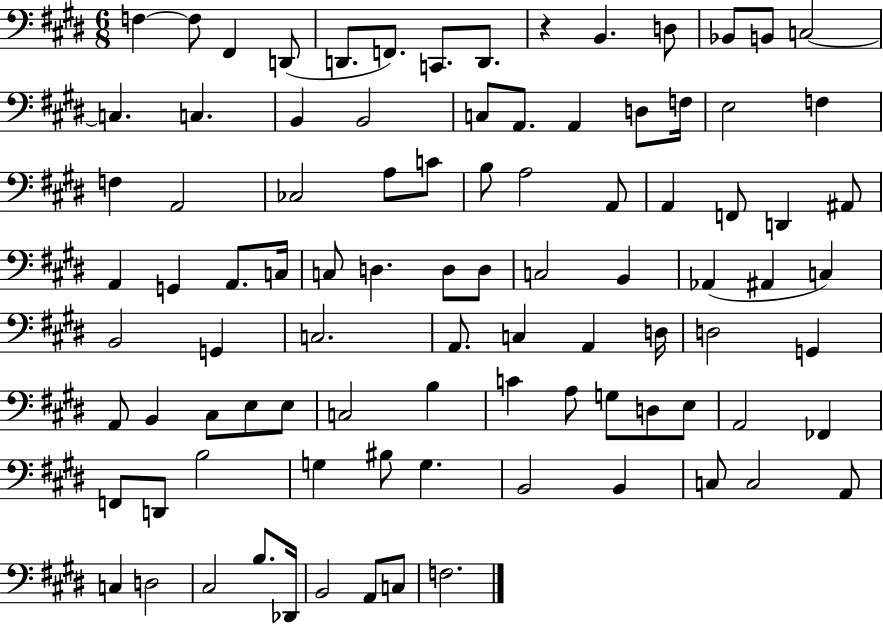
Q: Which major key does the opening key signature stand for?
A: E major